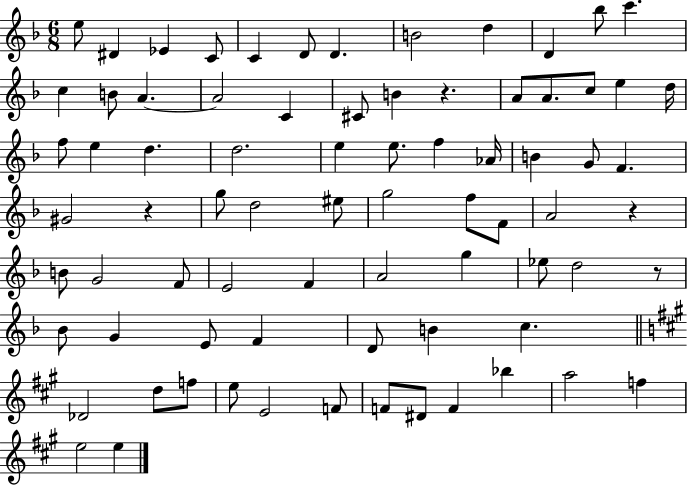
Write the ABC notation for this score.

X:1
T:
M:6/8
L:1/8
K:F
e ^D2 _E2 C | C2 D D3 | =B4 d2 | D2 b c'3 |
c2 =B A3- | A4 C2 | ^C =B2 z3 | A A3/2 c e2 d/2 |
f e2 d3 | d6 | e2 e3/2 f2 _A/2 | =B2 G F3 |
^G4 z2 | g d4 ^e | g4 f F | A4 z2 |
=B G4 F | E4 F2 | A4 g2 | _e d4 z |
B G2 E F2 | D =B2 c3 ||
K:A
_D4 =d =f | e E4 =F | =F ^D =F2 _b2 | a4 =f2 |
e4 e2 |]